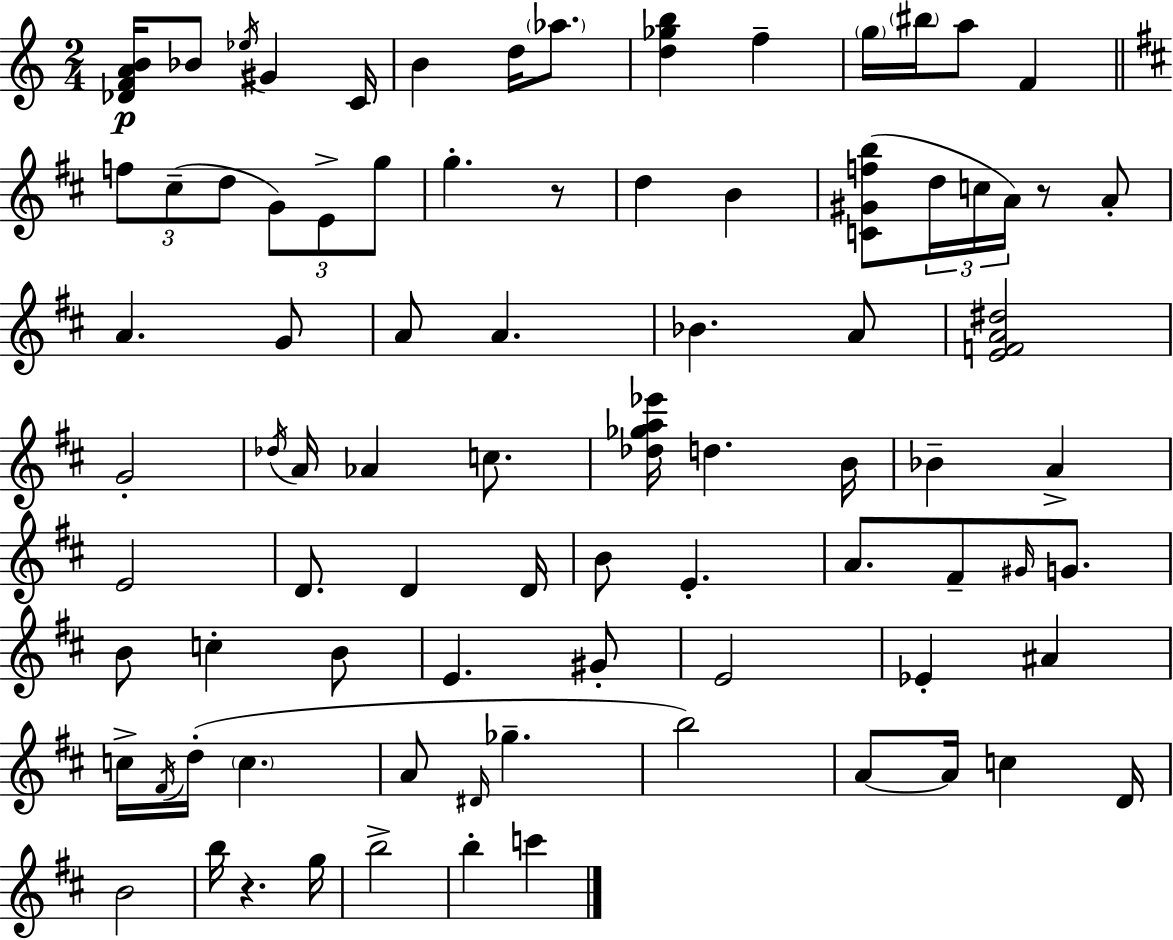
{
  \clef treble
  \numericTimeSignature
  \time 2/4
  \key a \minor
  <des' f' a' b'>16\p bes'8 \acciaccatura { ees''16 } gis'4 c'16 | b'4 d''16 \parenthesize aes''8. | <d'' ges'' b''>4 f''4-- | \parenthesize g''16 \parenthesize bis''16 a''8 f'4 | \break \bar "||" \break \key d \major \tuplet 3/2 { f''8 cis''8--( d''8 } \tuplet 3/2 { g'8) e'8-> g''8 } | g''4.-. r8 | d''4 b'4 | <c' gis' f'' b''>8( \tuplet 3/2 { d''16 c''16 a'16) } r8 a'8-. | \break a'4. g'8 | a'8 a'4. | bes'4. a'8 | <e' f' a' dis''>2 | \break g'2-. | \acciaccatura { des''16 } a'16 aes'4 c''8. | <des'' ges'' a'' ees'''>16 d''4. b'16 | bes'4-- a'4-> | \break e'2 | d'8. d'4 d'16 | b'8 e'4.-. | a'8. fis'8-- \grace { gis'16 } g'8. | \break b'8 c''4-. b'8 | e'4. gis'8-. | e'2 | ees'4-. ais'4 | \break c''16-> \acciaccatura { fis'16 } d''16-.( \parenthesize c''4. | a'8 \grace { dis'16 } ges''4.-- | b''2) | a'8~ a'16 c''4 d'16 | \break b'2 | b''16 r4. g''16 | b''2-> | b''4-. c'''4 | \break \bar "|."
}